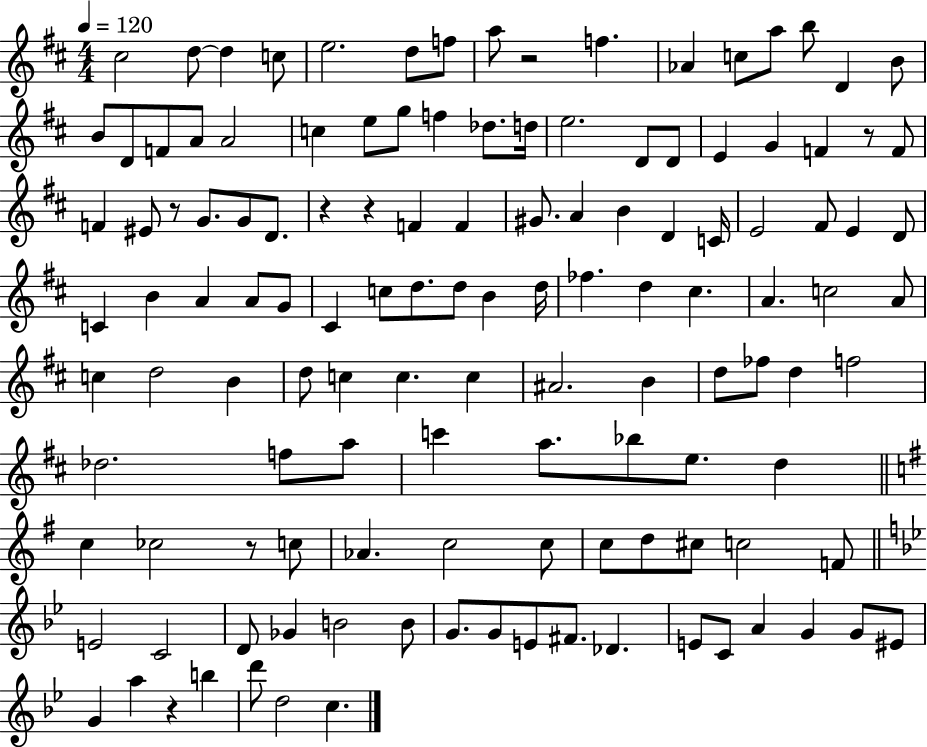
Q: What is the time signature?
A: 4/4